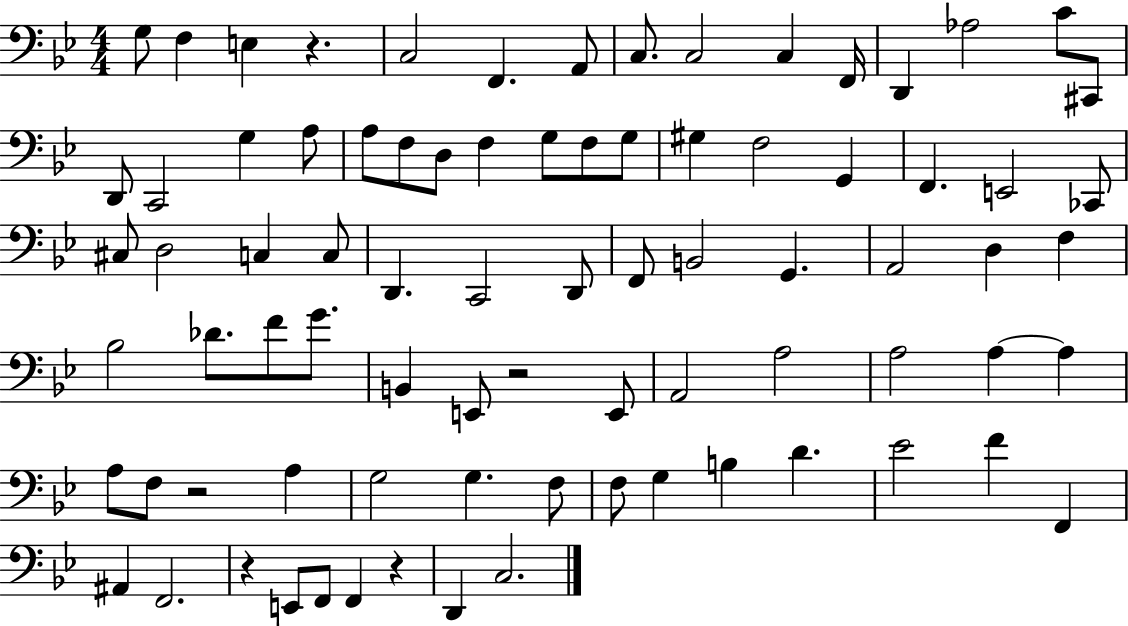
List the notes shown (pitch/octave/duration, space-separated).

G3/e F3/q E3/q R/q. C3/h F2/q. A2/e C3/e. C3/h C3/q F2/s D2/q Ab3/h C4/e C#2/e D2/e C2/h G3/q A3/e A3/e F3/e D3/e F3/q G3/e F3/e G3/e G#3/q F3/h G2/q F2/q. E2/h Cb2/e C#3/e D3/h C3/q C3/e D2/q. C2/h D2/e F2/e B2/h G2/q. A2/h D3/q F3/q Bb3/h Db4/e. F4/e G4/e. B2/q E2/e R/h E2/e A2/h A3/h A3/h A3/q A3/q A3/e F3/e R/h A3/q G3/h G3/q. F3/e F3/e G3/q B3/q D4/q. Eb4/h F4/q F2/q A#2/q F2/h. R/q E2/e F2/e F2/q R/q D2/q C3/h.